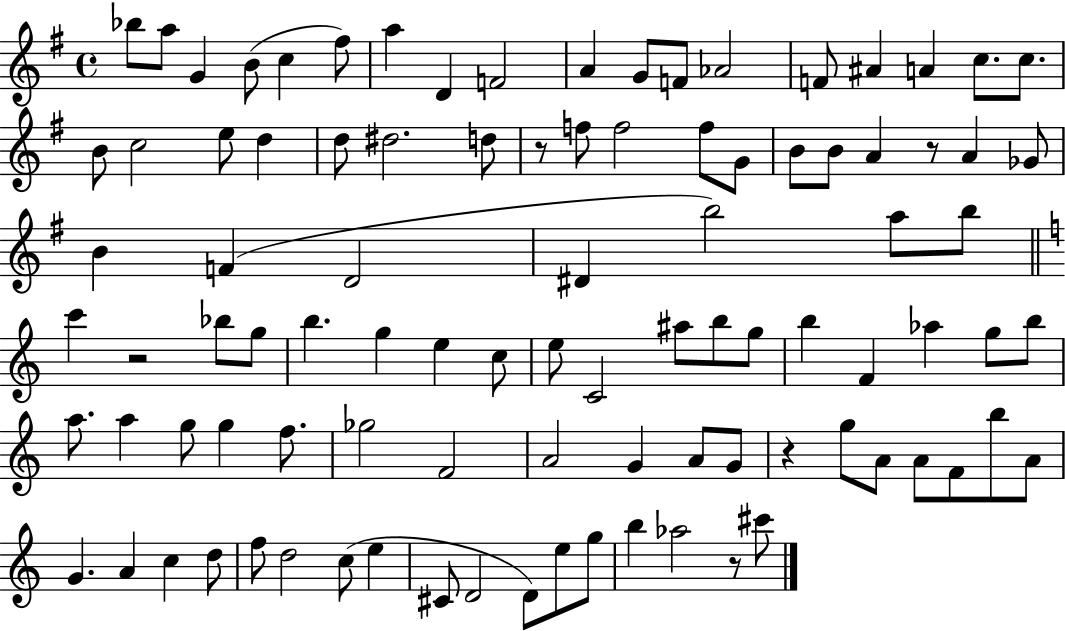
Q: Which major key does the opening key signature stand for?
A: G major